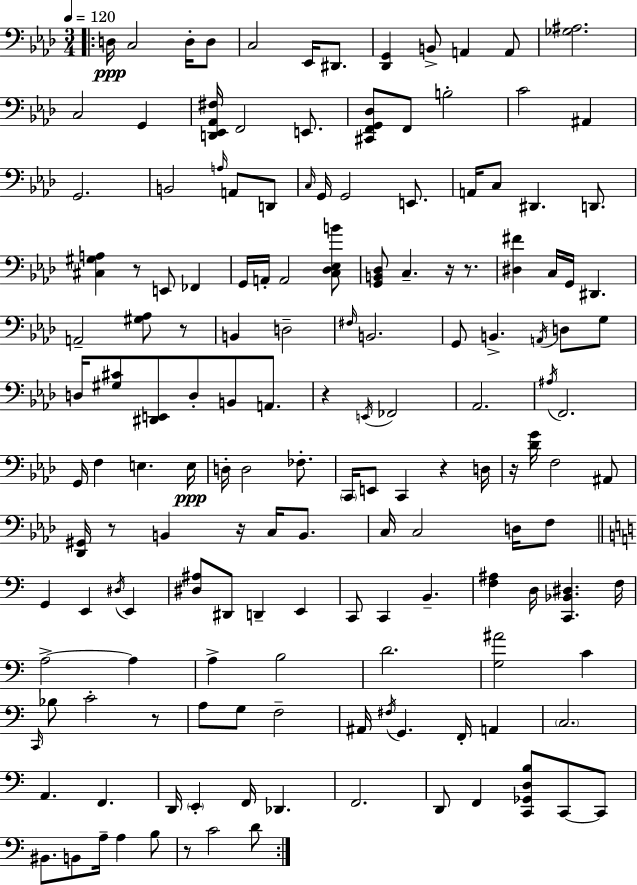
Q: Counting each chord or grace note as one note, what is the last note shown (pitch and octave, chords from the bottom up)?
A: D4